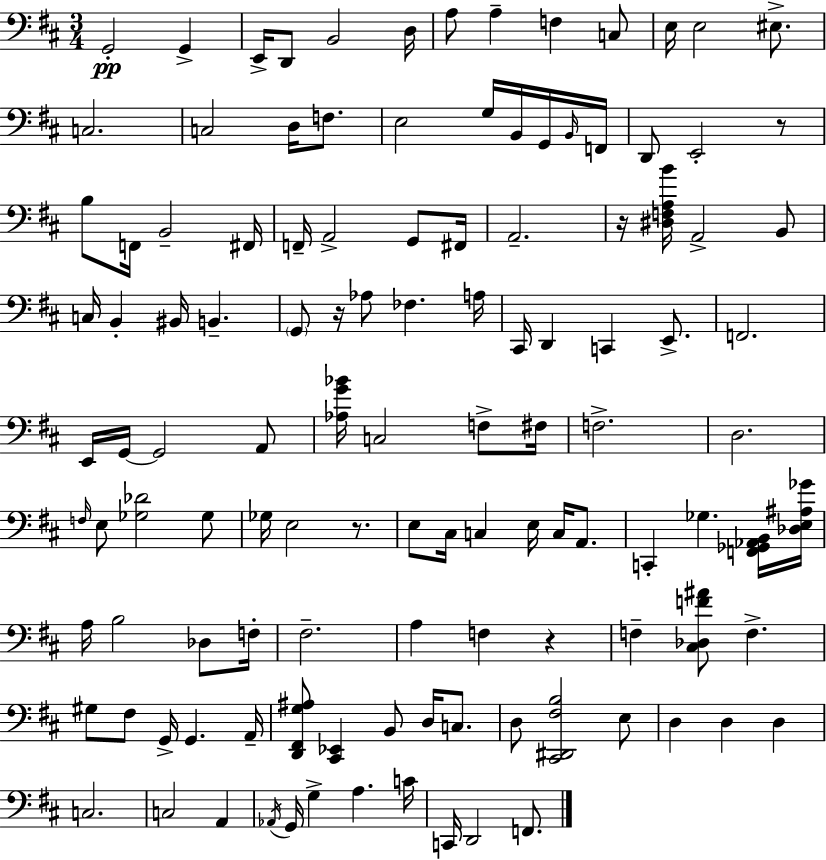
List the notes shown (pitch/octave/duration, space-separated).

G2/h G2/q E2/s D2/e B2/h D3/s A3/e A3/q F3/q C3/e E3/s E3/h E#3/e. C3/h. C3/h D3/s F3/e. E3/h G3/s B2/s G2/s {B2/s} F2/s D2/e E2/h R/e B3/e F2/s B2/h F#2/s F2/s A2/h G2/e F#2/s A2/h. R/s [D#3,F3,A3,B4]/s A2/h B2/e C3/s B2/q B#2/s B2/q. G2/e R/s Ab3/e Fb3/q. A3/s C#2/s D2/q C2/q E2/e. F2/h. E2/s G2/s G2/h A2/e [Ab3,G4,Bb4]/s C3/h F3/e F#3/s F3/h. D3/h. {F3/s} E3/e [Gb3,Db4]/h Gb3/e Gb3/s E3/h R/e. E3/e C#3/s C3/q E3/s C3/s A2/e. C2/q Gb3/q. [F2,Gb2,Ab2,B2]/s [Db3,E3,A#3,Gb4]/s A3/s B3/h Db3/e F3/s F#3/h. A3/q F3/q R/q F3/q [C#3,Db3,F4,A#4]/e F3/q. G#3/e F#3/e G2/s G2/q. A2/s [D2,F#2,G3,A#3]/e [C#2,Eb2]/q B2/e D3/s C3/e. D3/e [C#2,D#2,F#3,B3]/h E3/e D3/q D3/q D3/q C3/h. C3/h A2/q {Ab2/s} G2/s G3/q A3/q. C4/s C2/s D2/h F2/e.